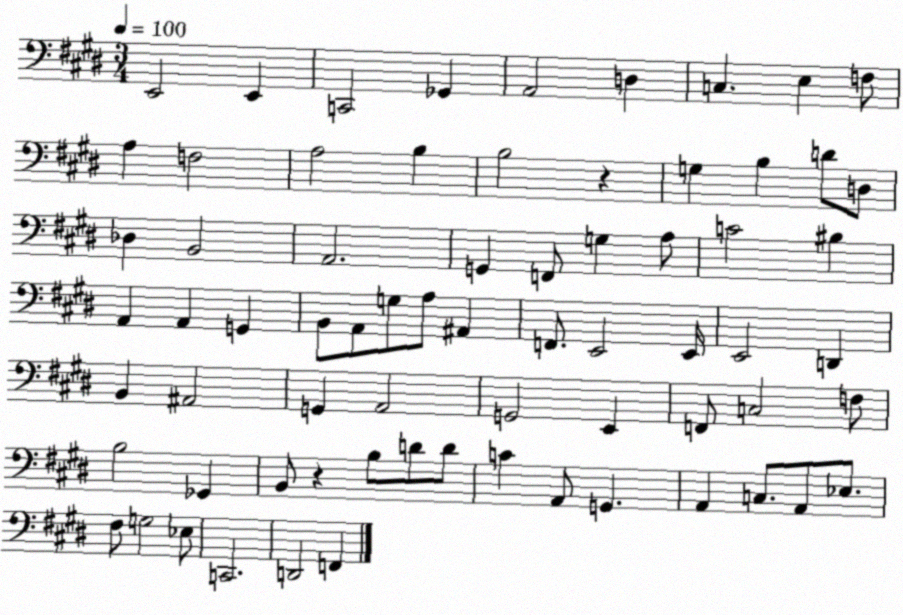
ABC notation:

X:1
T:
M:3/4
L:1/8
Q:1/4=100
K:E clef=bass
E,,4 E,,2 | =C,,4 _G,,2 | A,,4 =D,2 | =C,3 E,2 =F, |
A,2 =F,4 | A,4 B,2 | B,4 z2 | =G,2 B,2 =D =D, |
_D,2 B,,4 | A,,6 | =G,,2 =F,, =G,2 A, | =C4 ^B,2 |
A,,2 A,,2 =G,,2 | B,, A,, =G, A, ^A,,2 | =F,,3/2 E,,4 E,,/2 | E,,4 =D,,2 |
B,,2 ^A,,4 | =G,,2 A,,4 | =G,,4 E,,2 | =F,, =C,4 =F, |
B,4 _G,,2 | B,, z2 B, =D =D | =C2 A,, =G,,3 | A,,2 =C,3/2 A,, _E,3/2 |
F, =G,4 _E, | =C,,6 | =D,,4 =F,,2 |]